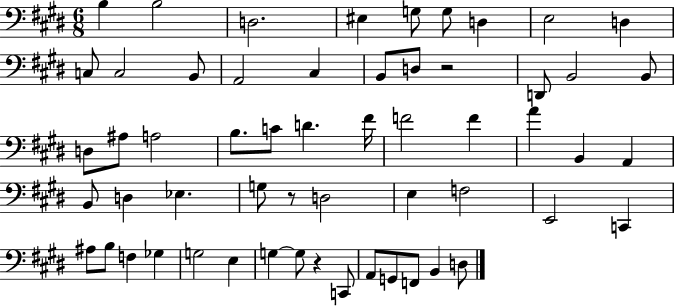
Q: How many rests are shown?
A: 3